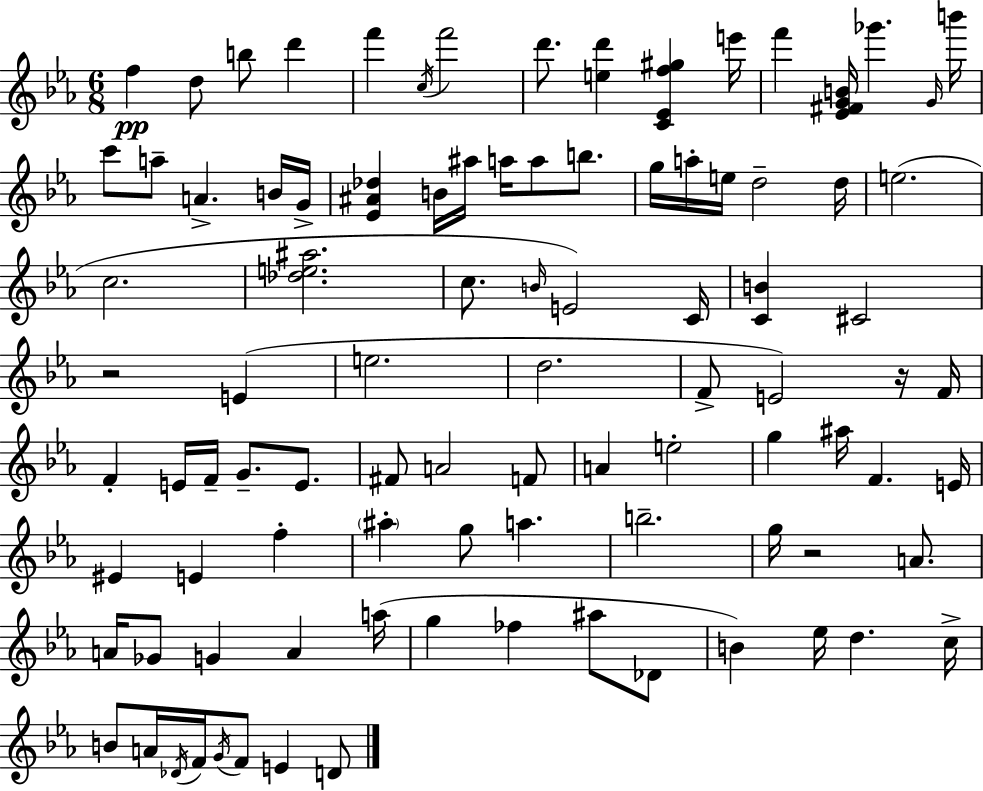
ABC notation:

X:1
T:
M:6/8
L:1/8
K:Eb
!pp!f2 d =b d'2 | f'2 {/c/2} f'4 | d'3/2 [=ed']2 [C_Ef^g]2 =e'/2 | f'2 [E^FG=B]/2 _g'3 {=G/2} =b'/2 |
c' !tenuto!=a !accent!=A3 =B/2 !accent!G/2 | [E^A_d]2 =B/2 ^a/2 =a/2 =a =b3/2 | g/2 .=a/2 =e/2 !tenuto!d4 d/2 | (=e6 |
c6 | [_d=e^a]6 | c3/2 {=B/2} =E4) C/2 | [C=B]2 ^C4 |
z4 (=E2 | =e6 | d6 | !accent!F =E4) z/2 F/2 |
.F2 =E/2 !tenuto!F/2 !tenuto!G3/2 =E3/2 | ^F =A4 =F | =A2 .=e4 | g2 ^a/2 F3 =E/2 |
^E2 =E2 .f2 | .^a2 g =a3 | !tenuto!=b6 | g/2 z4 =A3/2 |
=A/2 _G =G2 =A2 (=a/2 | g2 _f2 ^a _D | =B2) e/2 d3 !accent!c/2 | =B =A/2 {/_D/2} F/2 {/G/2} F =E2 =D |]